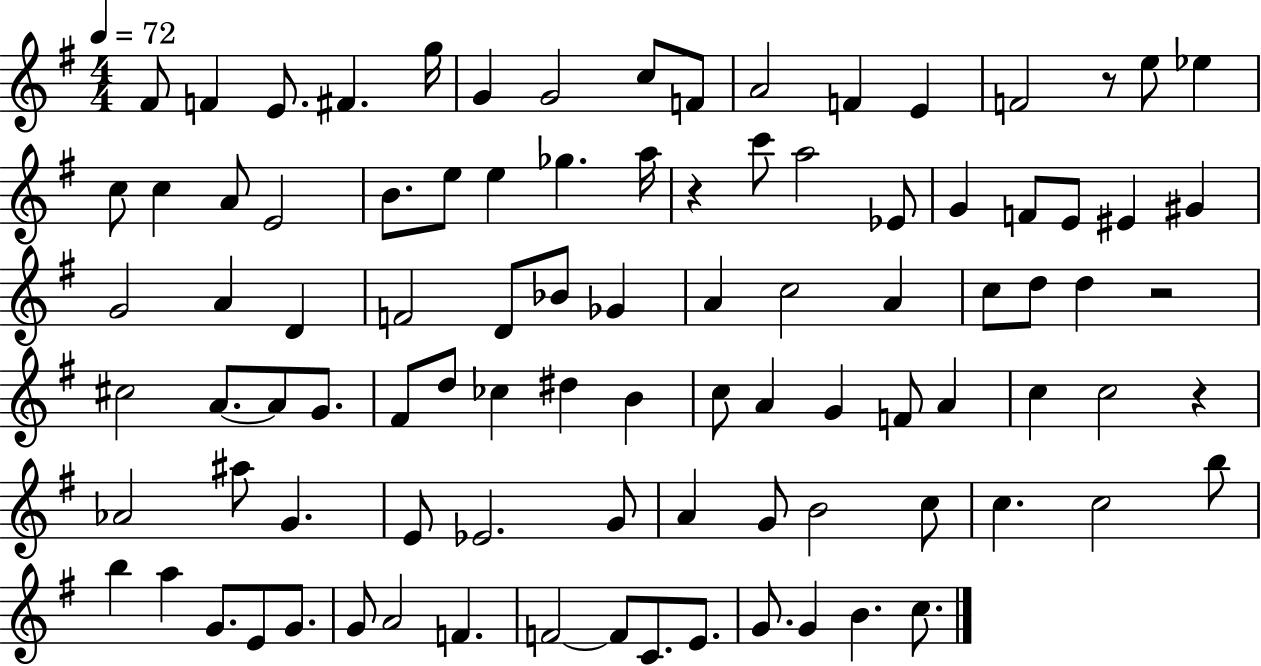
{
  \clef treble
  \numericTimeSignature
  \time 4/4
  \key g \major
  \tempo 4 = 72
  fis'8 f'4 e'8. fis'4. g''16 | g'4 g'2 c''8 f'8 | a'2 f'4 e'4 | f'2 r8 e''8 ees''4 | \break c''8 c''4 a'8 e'2 | b'8. e''8 e''4 ges''4. a''16 | r4 c'''8 a''2 ees'8 | g'4 f'8 e'8 eis'4 gis'4 | \break g'2 a'4 d'4 | f'2 d'8 bes'8 ges'4 | a'4 c''2 a'4 | c''8 d''8 d''4 r2 | \break cis''2 a'8.~ a'8 g'8. | fis'8 d''8 ces''4 dis''4 b'4 | c''8 a'4 g'4 f'8 a'4 | c''4 c''2 r4 | \break aes'2 ais''8 g'4. | e'8 ees'2. g'8 | a'4 g'8 b'2 c''8 | c''4. c''2 b''8 | \break b''4 a''4 g'8. e'8 g'8. | g'8 a'2 f'4. | f'2~ f'8 c'8. e'8. | g'8. g'4 b'4. c''8. | \break \bar "|."
}